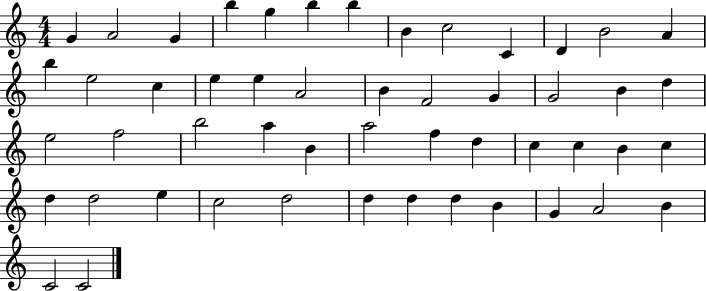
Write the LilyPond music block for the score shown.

{
  \clef treble
  \numericTimeSignature
  \time 4/4
  \key c \major
  g'4 a'2 g'4 | b''4 g''4 b''4 b''4 | b'4 c''2 c'4 | d'4 b'2 a'4 | \break b''4 e''2 c''4 | e''4 e''4 a'2 | b'4 f'2 g'4 | g'2 b'4 d''4 | \break e''2 f''2 | b''2 a''4 b'4 | a''2 f''4 d''4 | c''4 c''4 b'4 c''4 | \break d''4 d''2 e''4 | c''2 d''2 | d''4 d''4 d''4 b'4 | g'4 a'2 b'4 | \break c'2 c'2 | \bar "|."
}